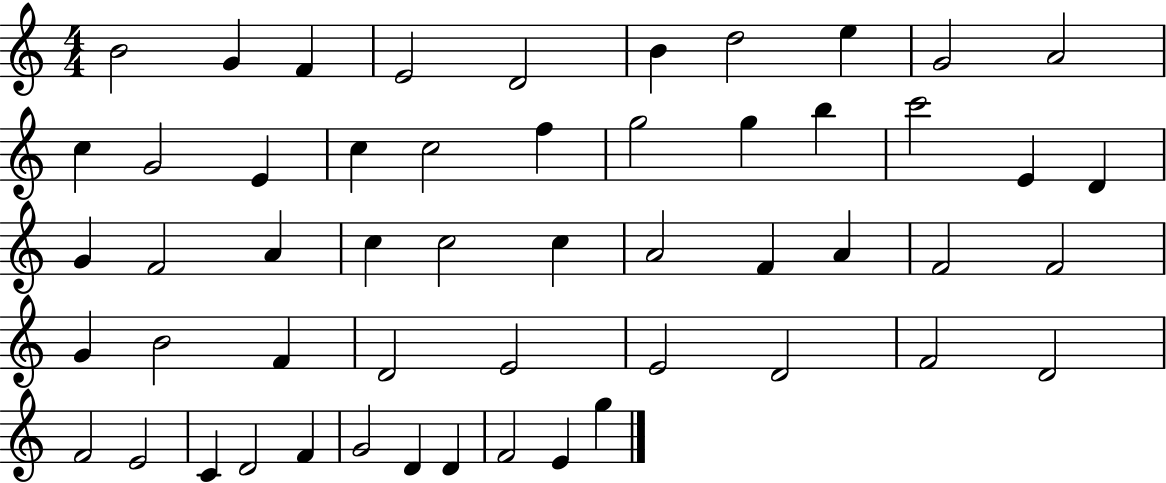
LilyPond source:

{
  \clef treble
  \numericTimeSignature
  \time 4/4
  \key c \major
  b'2 g'4 f'4 | e'2 d'2 | b'4 d''2 e''4 | g'2 a'2 | \break c''4 g'2 e'4 | c''4 c''2 f''4 | g''2 g''4 b''4 | c'''2 e'4 d'4 | \break g'4 f'2 a'4 | c''4 c''2 c''4 | a'2 f'4 a'4 | f'2 f'2 | \break g'4 b'2 f'4 | d'2 e'2 | e'2 d'2 | f'2 d'2 | \break f'2 e'2 | c'4 d'2 f'4 | g'2 d'4 d'4 | f'2 e'4 g''4 | \break \bar "|."
}